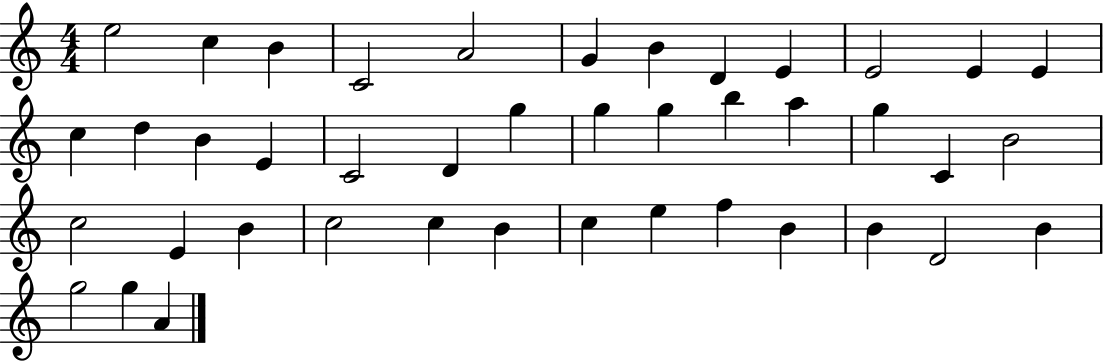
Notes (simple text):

E5/h C5/q B4/q C4/h A4/h G4/q B4/q D4/q E4/q E4/h E4/q E4/q C5/q D5/q B4/q E4/q C4/h D4/q G5/q G5/q G5/q B5/q A5/q G5/q C4/q B4/h C5/h E4/q B4/q C5/h C5/q B4/q C5/q E5/q F5/q B4/q B4/q D4/h B4/q G5/h G5/q A4/q